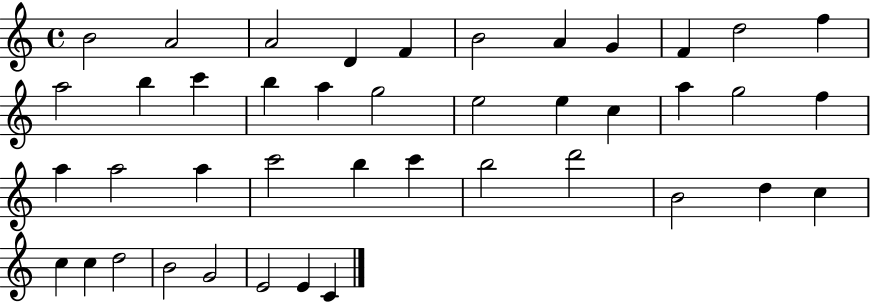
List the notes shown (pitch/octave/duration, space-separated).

B4/h A4/h A4/h D4/q F4/q B4/h A4/q G4/q F4/q D5/h F5/q A5/h B5/q C6/q B5/q A5/q G5/h E5/h E5/q C5/q A5/q G5/h F5/q A5/q A5/h A5/q C6/h B5/q C6/q B5/h D6/h B4/h D5/q C5/q C5/q C5/q D5/h B4/h G4/h E4/h E4/q C4/q